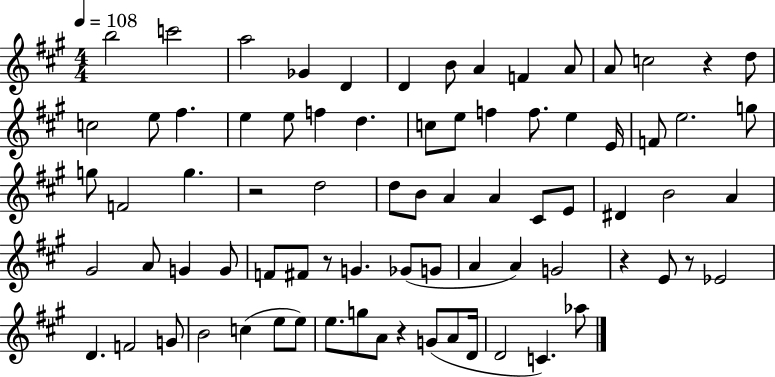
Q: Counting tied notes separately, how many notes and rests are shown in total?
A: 78